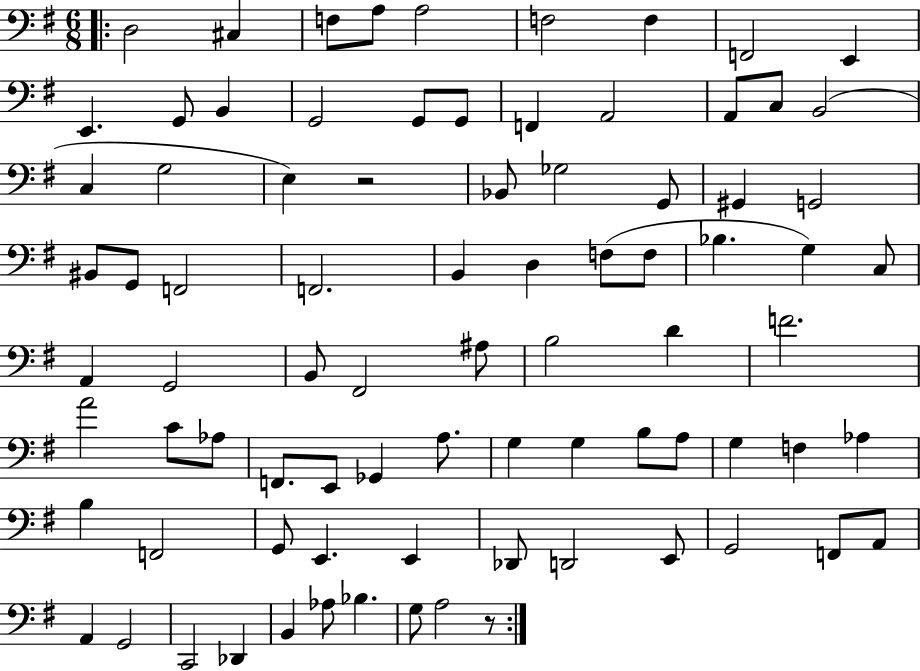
{
  \clef bass
  \numericTimeSignature
  \time 6/8
  \key g \major
  \repeat volta 2 { \bar ".|:" d2 cis4 | f8 a8 a2 | f2 f4 | f,2 e,4 | \break e,4. g,8 b,4 | g,2 g,8 g,8 | f,4 a,2 | a,8 c8 b,2( | \break c4 g2 | e4) r2 | bes,8 ges2 g,8 | gis,4 g,2 | \break bis,8 g,8 f,2 | f,2. | b,4 d4 f8( f8 | bes4. g4) c8 | \break a,4 g,2 | b,8 fis,2 ais8 | b2 d'4 | f'2. | \break a'2 c'8 aes8 | f,8. e,8 ges,4 a8. | g4 g4 b8 a8 | g4 f4 aes4 | \break b4 f,2 | g,8 e,4. e,4 | des,8 d,2 e,8 | g,2 f,8 a,8 | \break a,4 g,2 | c,2 des,4 | b,4 aes8 bes4. | g8 a2 r8 | \break }
}